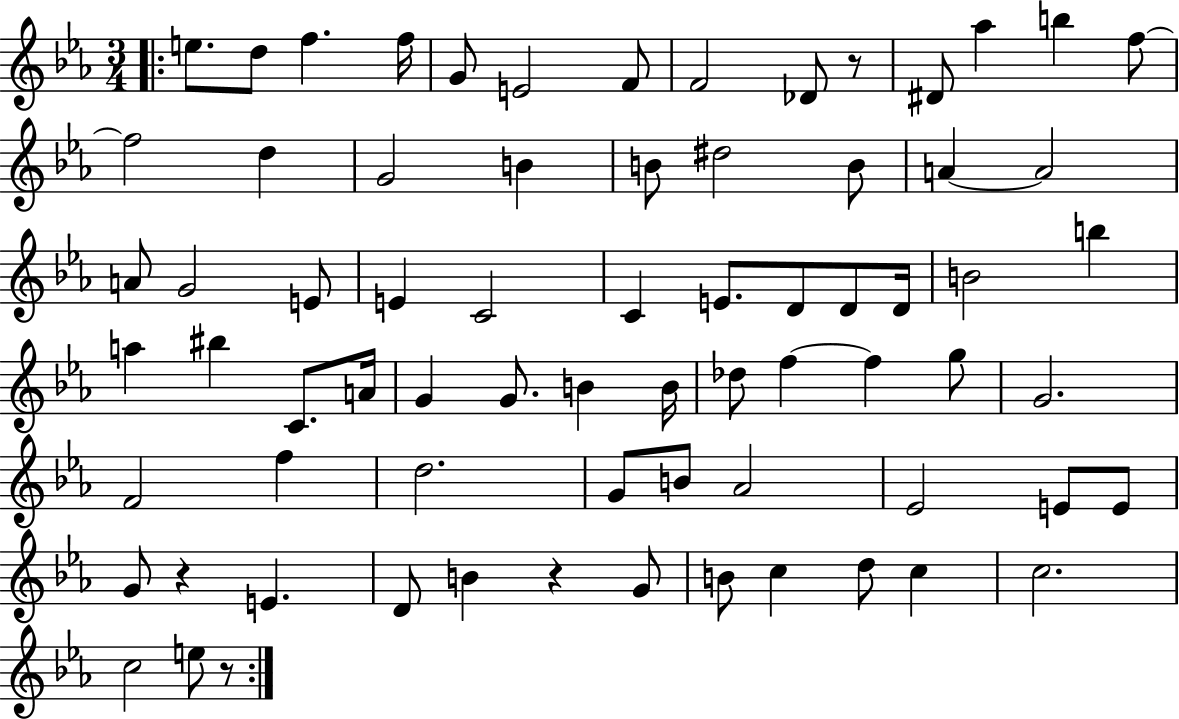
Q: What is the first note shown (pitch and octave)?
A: E5